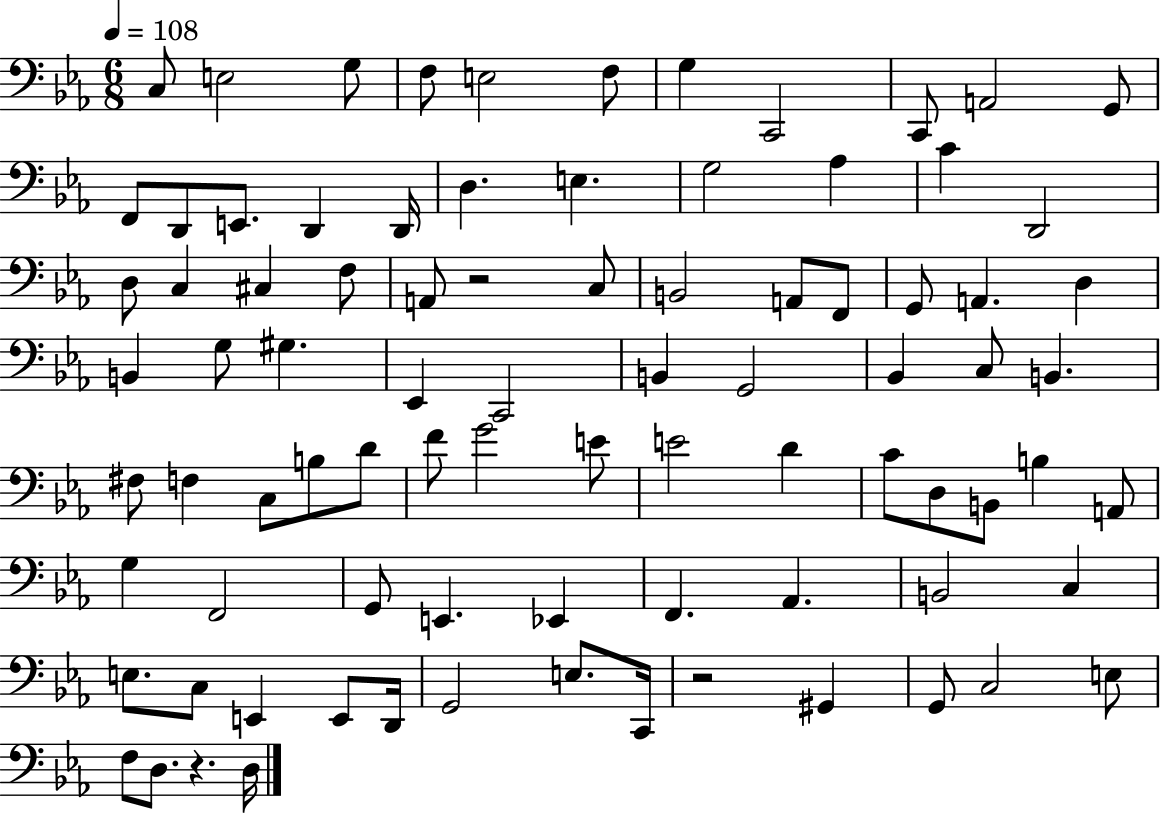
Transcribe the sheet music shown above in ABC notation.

X:1
T:
M:6/8
L:1/8
Q:1/4=108
K:Eb clef=bass
C, =E,4 G, | F, =E,4 F, | G,2 C,,4 | C,, =A,,4 G,, |
F,, D,, =E,,3/2 D,,2 D,,/2 | D,3 =E,3 | G,4 A,2 | C2 D,,4 |
D, C,2 ^C,2 F, | =A,, z4 C, | =B,,4 =A,, F,, | G,, =A,,3 D,2 |
=B,,2 G, ^G,3 | E,,2 C,,4 | =B,,2 G,,4 | B,,2 C, =B,,3 |
^F, =F,2 C, =B, D | F G4 =E | =E4 D2 | C D, =B,, =B,2 =A,, |
G,2 F,,4 | G,, =E,,3 _E,,2 | F,,3 A,,3 | =B,,4 C,2 |
=E,3/2 C, =E,,2 =E,, D,,/2 | G,,4 =E,3/2 C,,/2 | z4 ^G,,2 | G,, C,4 =E, |
F, D,3/2 z3 D,/2 |]